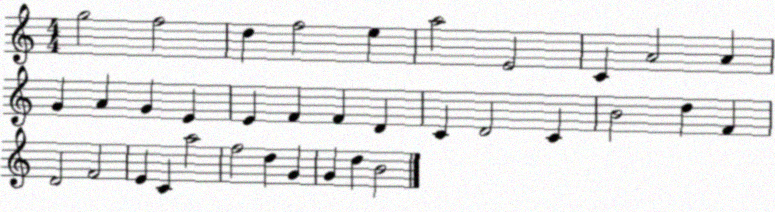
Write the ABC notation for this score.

X:1
T:
M:4/4
L:1/8
K:C
g4 f4 | d2 f4 e2 | a4 E4 | C2 A4 A2 |
G2 A2 G2 E2 | E2 F2 F2 D2 | C2 D4 C2 | B4 d2 F2 |
D4 F4 | E2 C2 a4 | f4 d2 G2 | G2 d2 B4 |]